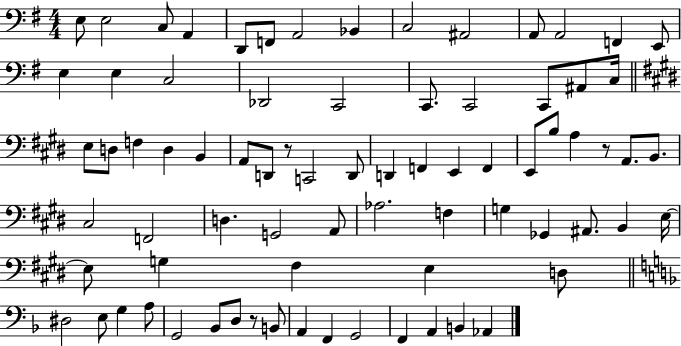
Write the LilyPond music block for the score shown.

{
  \clef bass
  \numericTimeSignature
  \time 4/4
  \key g \major
  e8 e2 c8 a,4 | d,8 f,8 a,2 bes,4 | c2 ais,2 | a,8 a,2 f,4 e,8 | \break e4 e4 c2 | des,2 c,2 | c,8. c,2 c,8 ais,8 c16 | \bar "||" \break \key e \major e8 d8 f4 d4 b,4 | a,8 d,8 r8 c,2 d,8 | d,4 f,4 e,4 f,4 | e,8 b8 a4 r8 a,8. b,8. | \break cis2 f,2 | d4. g,2 a,8 | aes2. f4 | g4 ges,4 ais,8. b,4 e16~ | \break e8 g4 fis4 e4 d8 | \bar "||" \break \key d \minor dis2 e8 g4 a8 | g,2 bes,8 d8 r8 b,8 | a,4 f,4 g,2 | f,4 a,4 b,4 aes,4 | \break \bar "|."
}